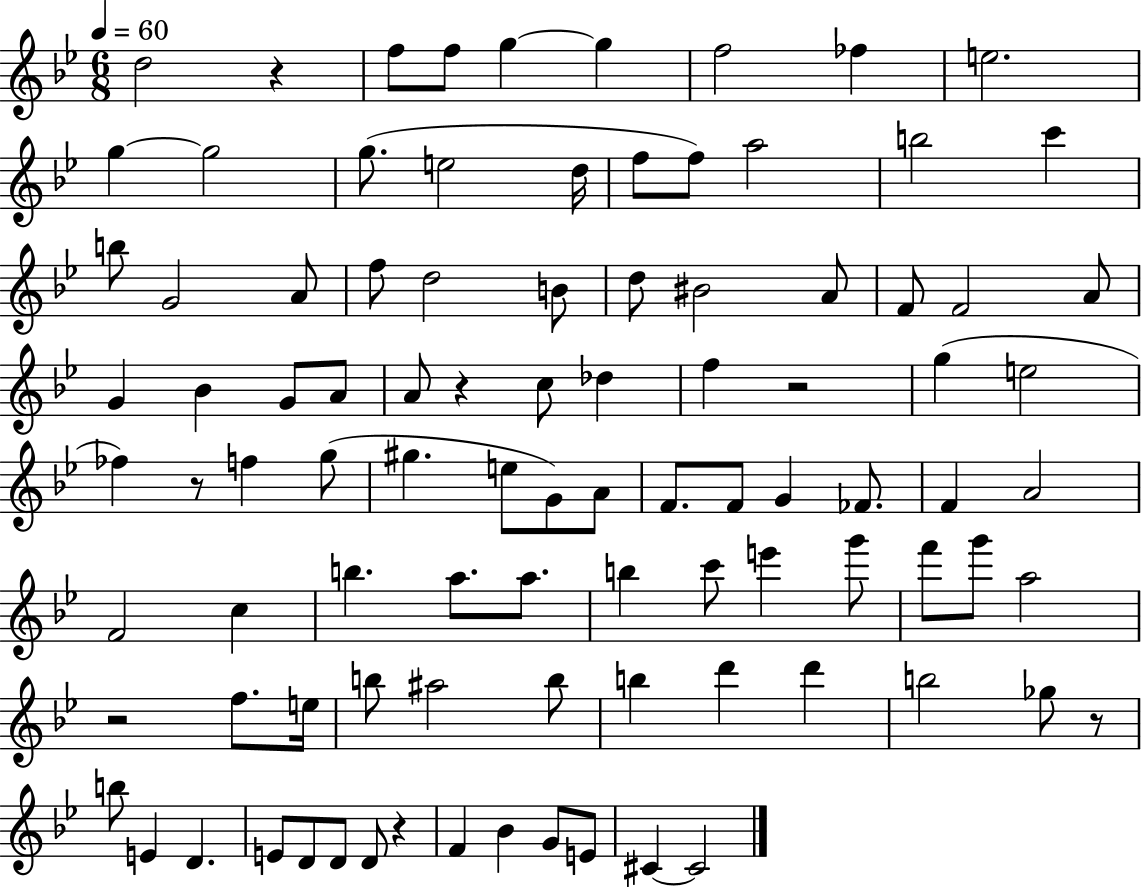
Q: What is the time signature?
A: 6/8